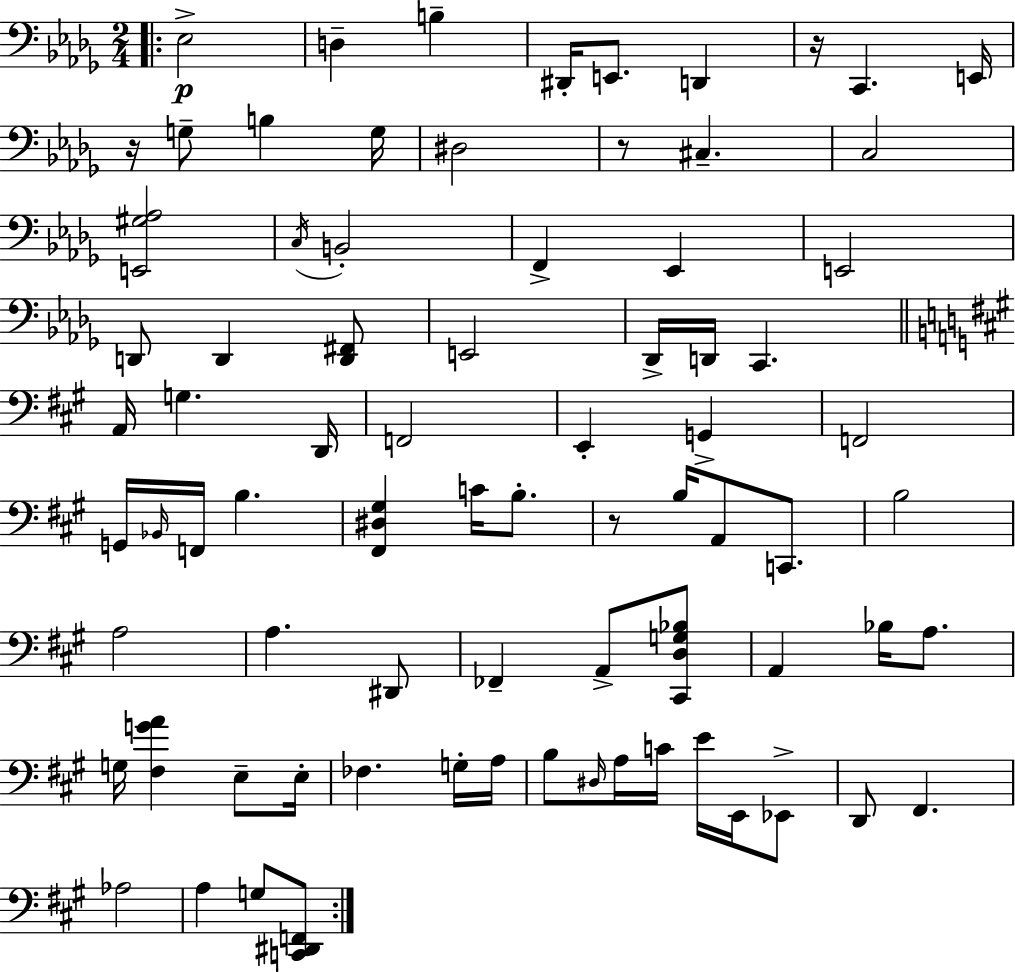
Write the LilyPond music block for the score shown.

{
  \clef bass
  \numericTimeSignature
  \time 2/4
  \key bes \minor
  \repeat volta 2 { \bar ".|:" ees2->\p | d4-- b4-- | dis,16-. e,8. d,4 | r16 c,4. e,16 | \break r16 g8-- b4 g16 | dis2 | r8 cis4.-- | c2 | \break <e, gis aes>2 | \acciaccatura { c16 } b,2-. | f,4-> ees,4 | e,2 | \break d,8 d,4 <d, fis,>8 | e,2 | des,16-> d,16 c,4. | \bar "||" \break \key a \major a,16 g4. d,16 | f,2 | e,4-. g,4-> | f,2 | \break g,16 \grace { bes,16 } f,16 b4. | <fis, dis gis>4 c'16 b8.-. | r8 b16 a,8 c,8. | b2 | \break a2 | a4. dis,8 | fes,4-- a,8-> <cis, d g bes>8 | a,4 bes16 a8. | \break g16 <fis g' a'>4 e8-- e16-. | fes4. g16-. a16 | b8 \grace { dis16 } a16 c'16 e'16 e,16 ees,8-> | d,8 fis,4. | \break aes2 | a4 g8 <c, dis, f,>8 | }
}